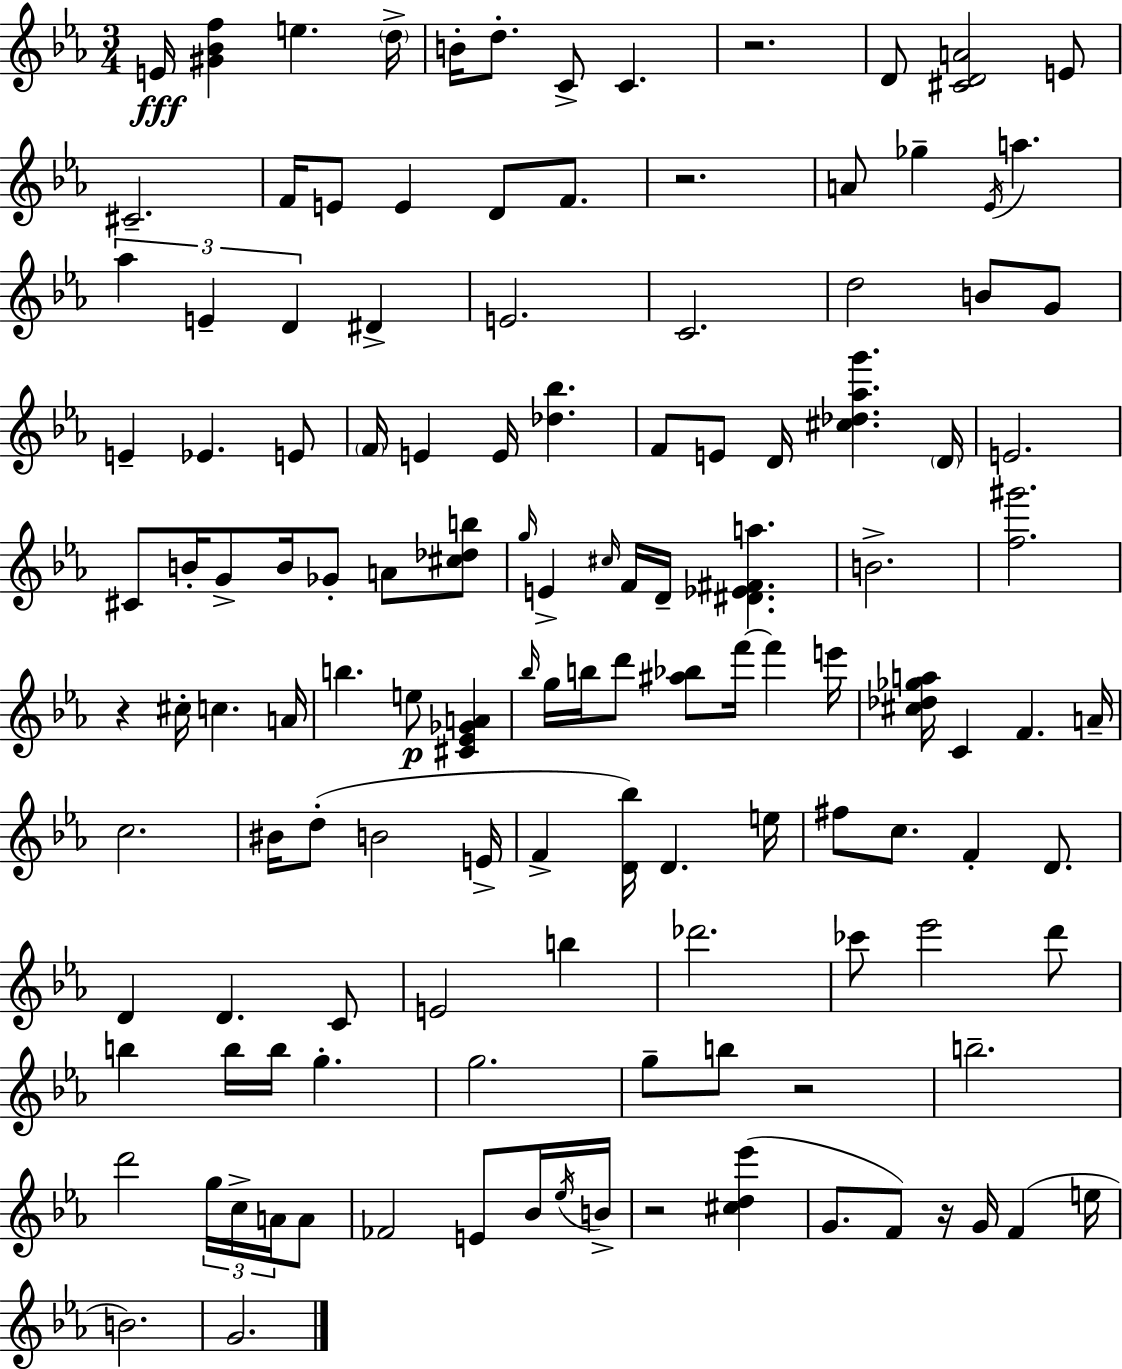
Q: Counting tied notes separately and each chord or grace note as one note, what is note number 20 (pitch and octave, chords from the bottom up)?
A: Eb4